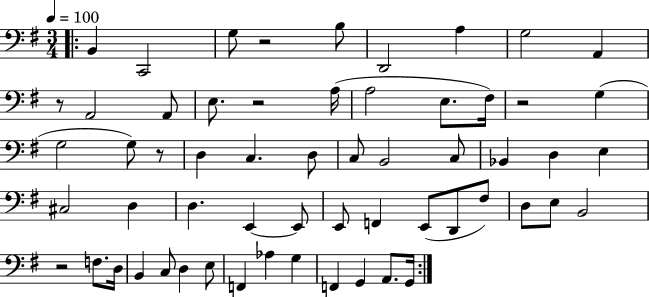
B2/q C2/h G3/e R/h B3/e D2/h A3/q G3/h A2/q R/e A2/h A2/e E3/e. R/h A3/s A3/h E3/e. F#3/s R/h G3/q G3/h G3/e R/e D3/q C3/q. D3/e C3/e B2/h C3/e Bb2/q D3/q E3/q C#3/h D3/q D3/q. E2/q E2/e E2/e F2/q E2/e D2/e F#3/e D3/e E3/e B2/h R/h F3/e. D3/s B2/q C3/e D3/q E3/e F2/q Ab3/q G3/q F2/q G2/q A2/e. G2/s